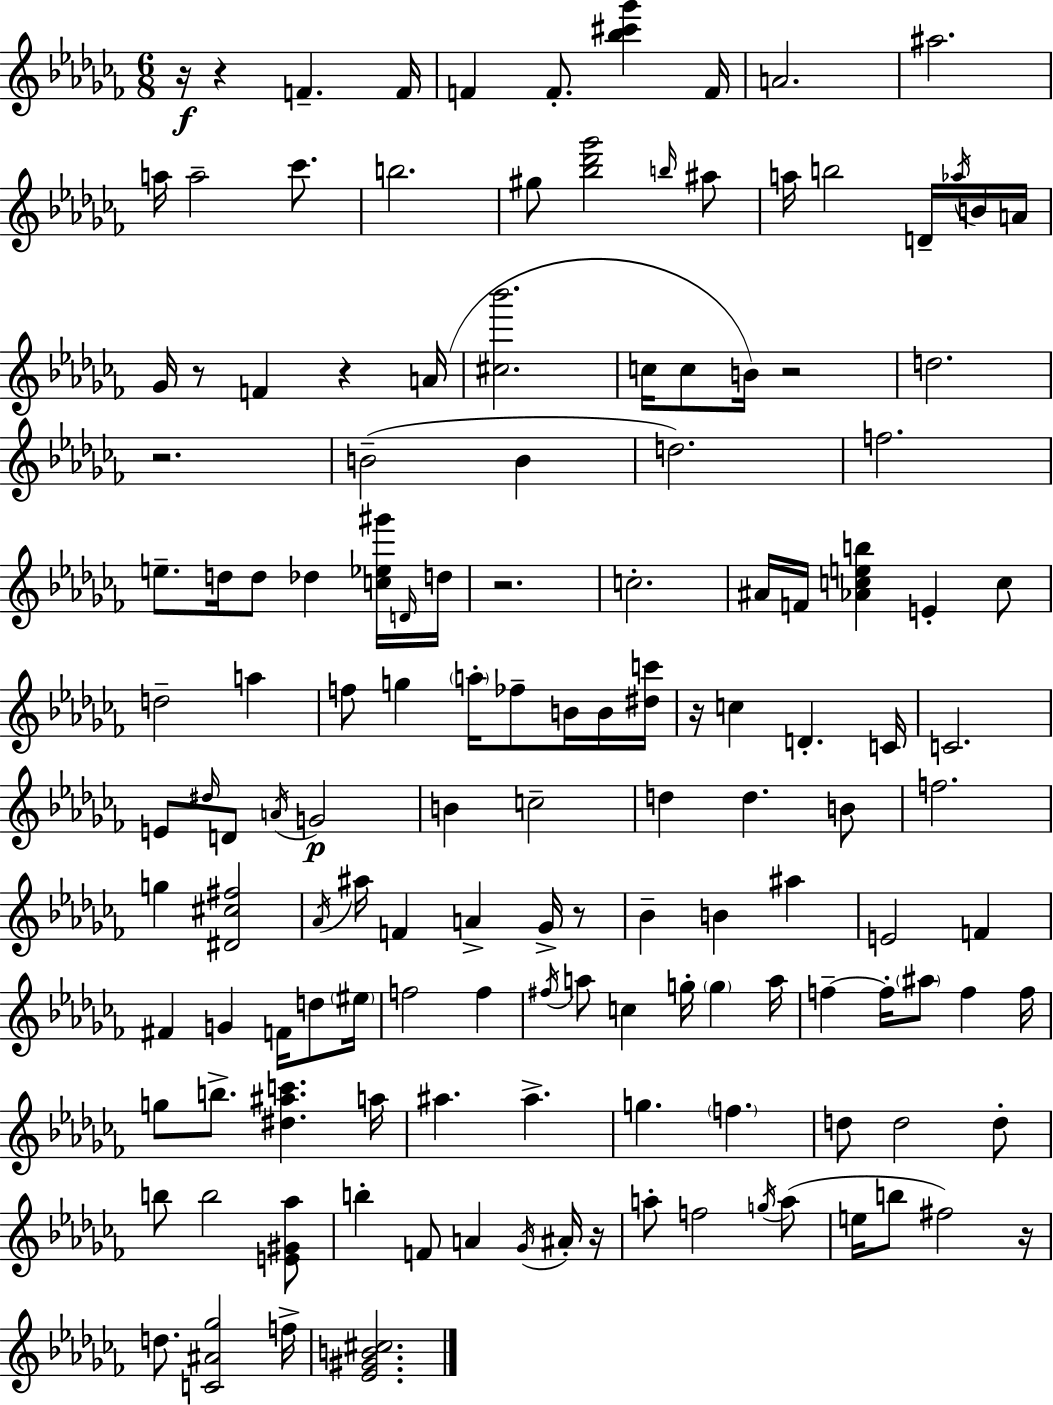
R/s R/q F4/q. F4/s F4/q F4/e. [Bb5,C#6,Gb6]/q F4/s A4/h. A#5/h. A5/s A5/h Cb6/e. B5/h. G#5/e [Bb5,Db6,Gb6]/h {B5/s} A#5/e A5/s B5/h D4/s {Ab5/s} B4/s A4/s Gb4/s R/e F4/q R/q A4/s [C#5,Bb6]/h. C5/s C5/e B4/s R/h D5/h. R/h. B4/h B4/q D5/h. F5/h. E5/e. D5/s D5/e Db5/q [C5,Eb5,G#6]/s {D4/s} D5/s R/h. C5/h. A#4/s F4/s [Ab4,C5,E5,B5]/q E4/q C5/e D5/h A5/q F5/e G5/q A5/s Fb5/e B4/s B4/s [D#5,C6]/s R/s C5/q D4/q. C4/s C4/h. E4/e {D#5/s} D4/e {A4/s} G4/h B4/q C5/h D5/q D5/q. B4/e F5/h. G5/q [D#4,C#5,F#5]/h {Ab4/s} A#5/s F4/q A4/q Gb4/s R/e Bb4/q B4/q A#5/q E4/h F4/q F#4/q G4/q F4/s D5/e E#5/s F5/h F5/q {F#5/s} A5/e C5/q G5/s G5/q A5/s F5/q F5/s A#5/e F5/q F5/s G5/e B5/e. [D#5,A#5,C6]/q. A5/s A#5/q. A#5/q. G5/q. F5/q. D5/e D5/h D5/e B5/e B5/h [E4,G#4,Ab5]/e B5/q F4/e A4/q {Gb4/s} A#4/s R/s A5/e F5/h {G5/s} A5/e E5/s B5/e F#5/h R/s D5/e. [C4,A#4,Gb5]/h F5/s [Eb4,G#4,B4,C#5]/h.